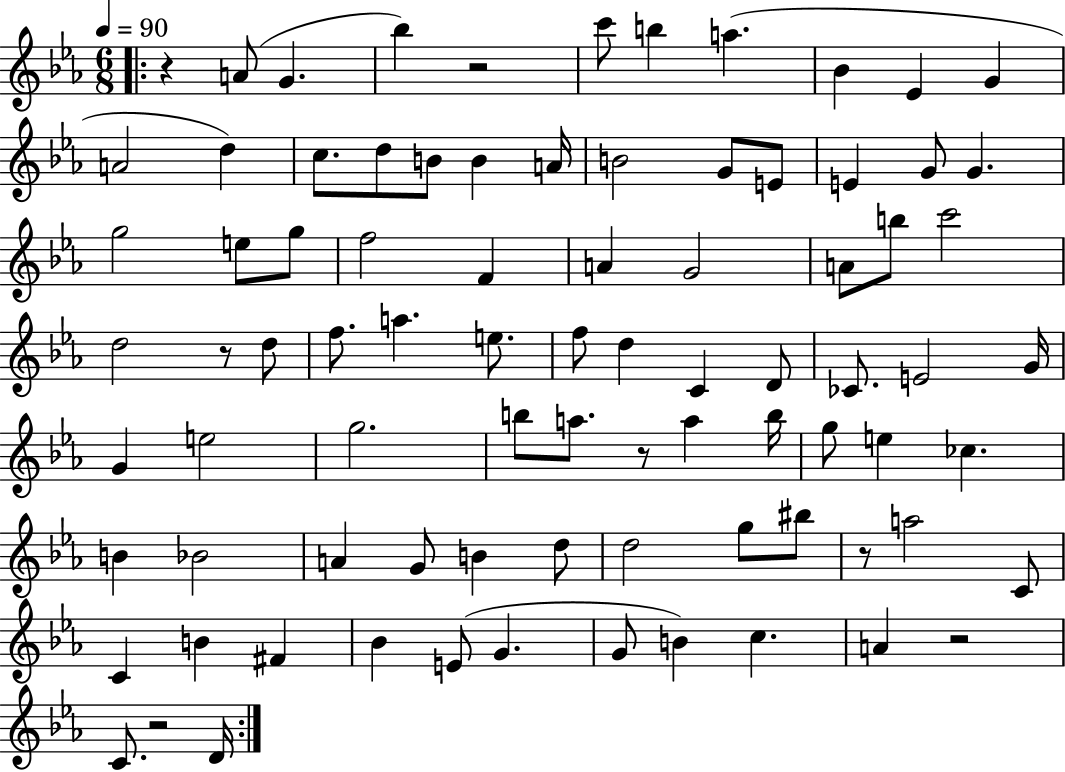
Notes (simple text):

R/q A4/e G4/q. Bb5/q R/h C6/e B5/q A5/q. Bb4/q Eb4/q G4/q A4/h D5/q C5/e. D5/e B4/e B4/q A4/s B4/h G4/e E4/e E4/q G4/e G4/q. G5/h E5/e G5/e F5/h F4/q A4/q G4/h A4/e B5/e C6/h D5/h R/e D5/e F5/e. A5/q. E5/e. F5/e D5/q C4/q D4/e Cb4/e. E4/h G4/s G4/q E5/h G5/h. B5/e A5/e. R/e A5/q B5/s G5/e E5/q Cb5/q. B4/q Bb4/h A4/q G4/e B4/q D5/e D5/h G5/e B#5/e R/e A5/h C4/e C4/q B4/q F#4/q Bb4/q E4/e G4/q. G4/e B4/q C5/q. A4/q R/h C4/e. R/h D4/s